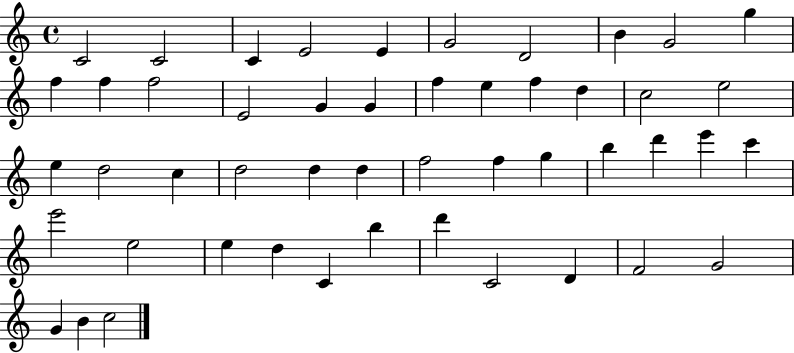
X:1
T:
M:C
L:1/8
K:C
C4 C4 | C2 E4 E2 | G4 D4 | B2 G4 g2 |
f2 f2 f4 | E4 G2 G2 | f2 e2 f2 d2 | c4 e4 |
e2 d4 c2 | d4 d2 d2 | f4 f2 g2 | b2 d'2 e'2 c'2 |
e'4 e4 | e2 d2 C2 b2 | d'2 C4 D2 | F4 G4 |
G2 B2 c4 |]